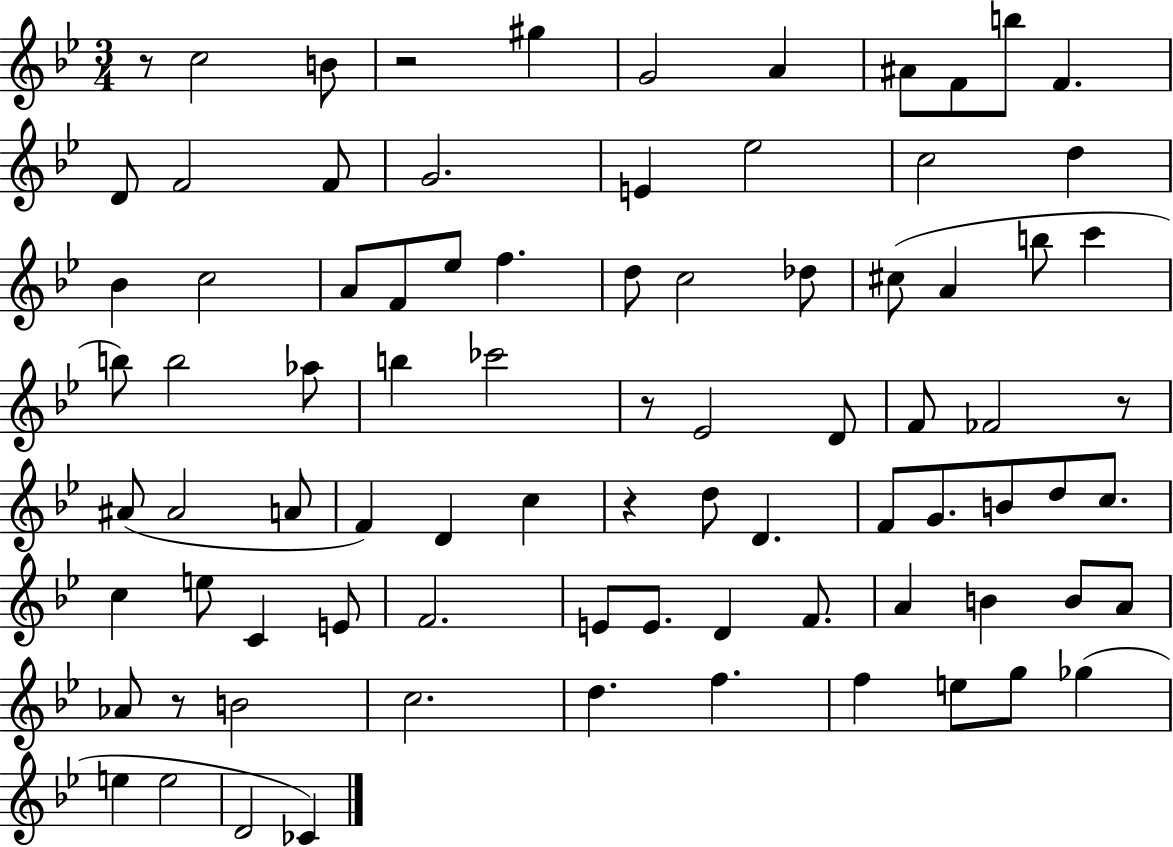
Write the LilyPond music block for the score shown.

{
  \clef treble
  \numericTimeSignature
  \time 3/4
  \key bes \major
  r8 c''2 b'8 | r2 gis''4 | g'2 a'4 | ais'8 f'8 b''8 f'4. | \break d'8 f'2 f'8 | g'2. | e'4 ees''2 | c''2 d''4 | \break bes'4 c''2 | a'8 f'8 ees''8 f''4. | d''8 c''2 des''8 | cis''8( a'4 b''8 c'''4 | \break b''8) b''2 aes''8 | b''4 ces'''2 | r8 ees'2 d'8 | f'8 fes'2 r8 | \break ais'8( ais'2 a'8 | f'4) d'4 c''4 | r4 d''8 d'4. | f'8 g'8. b'8 d''8 c''8. | \break c''4 e''8 c'4 e'8 | f'2. | e'8 e'8. d'4 f'8. | a'4 b'4 b'8 a'8 | \break aes'8 r8 b'2 | c''2. | d''4. f''4. | f''4 e''8 g''8 ges''4( | \break e''4 e''2 | d'2 ces'4) | \bar "|."
}